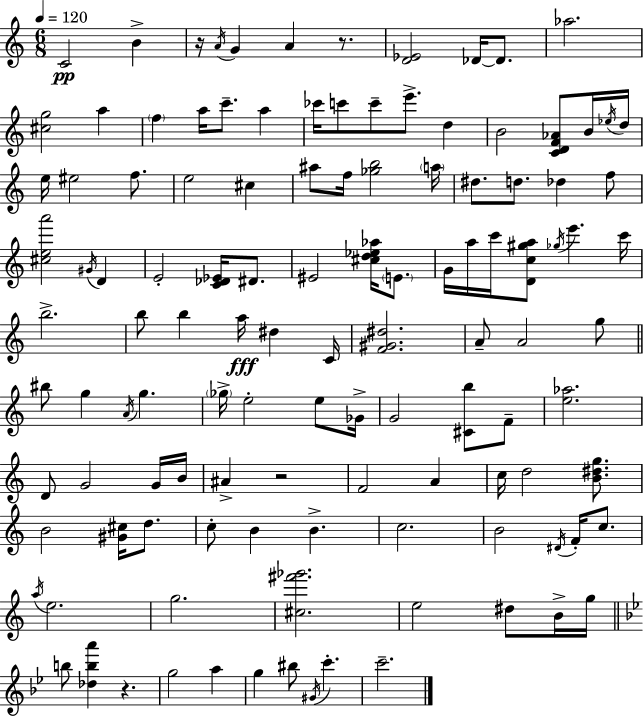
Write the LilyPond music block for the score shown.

{
  \clef treble
  \numericTimeSignature
  \time 6/8
  \key a \minor
  \tempo 4 = 120
  c'2\pp b'4-> | r16 \acciaccatura { a'16 } g'4 a'4 r8. | <d' ees'>2 des'16~ des'8. | aes''2. | \break <cis'' g''>2 a''4 | \parenthesize f''4 a''16 c'''8.-- a''4 | ces'''16 c'''8 c'''8-- e'''8.-> d''4 | b'2 <c' d' f' aes'>8 b'16 \acciaccatura { ees''16 } d''16 | \break e''16 eis''2 f''8. | e''2 cis''4 | ais''8 f''16 <ges'' b''>2 \parenthesize a''16 | dis''8. d''8. des''4 f''8 | \break <cis'' e'' a'''>2 \acciaccatura { gis'16 } d'4 | e'2-. <c' des' ees'>16 dis'8. | eis'2 <cis'' d'' ees'' aes''>16 \parenthesize e'8. | g'16 a''16 c'''16 <d' c'' gis'' a''>8 \acciaccatura { ges''16 } e'''4. c'''16 | \break b''2.-> | b''8 b''4 a''16\fff dis''4 c'16 | <f' gis' dis''>2. | a'8-- a'2 g''8 | \break \bar "||" \break \key c \major bis''8 g''4 \acciaccatura { a'16 } g''4. | \parenthesize ges''16-> e''2-. e''8 ges'16-> | g'2 <cis' b''>8 f'8-- | <e'' aes''>2. | \break d'8 g'2 g'16 b'16 | ais'4-> r2 | f'2 a'4 | c''16 d''2 <b' dis'' g''>8. | \break b'2 <gis' cis''>16 d''8. | c''8-. b'4 b'4.-> | c''2. | b'2 \acciaccatura { dis'16 } f'16-. c''8. | \break \acciaccatura { a''16 } e''2. | g''2. | <cis'' fis''' ges'''>2. | e''2 dis''8 b'16-> g''16 | \break \bar "||" \break \key g \minor b''8 <des'' b'' a'''>4 r4. | g''2 a''4 | g''4 bis''8 \acciaccatura { gis'16 } c'''4.-. | c'''2.-- | \break \bar "|."
}